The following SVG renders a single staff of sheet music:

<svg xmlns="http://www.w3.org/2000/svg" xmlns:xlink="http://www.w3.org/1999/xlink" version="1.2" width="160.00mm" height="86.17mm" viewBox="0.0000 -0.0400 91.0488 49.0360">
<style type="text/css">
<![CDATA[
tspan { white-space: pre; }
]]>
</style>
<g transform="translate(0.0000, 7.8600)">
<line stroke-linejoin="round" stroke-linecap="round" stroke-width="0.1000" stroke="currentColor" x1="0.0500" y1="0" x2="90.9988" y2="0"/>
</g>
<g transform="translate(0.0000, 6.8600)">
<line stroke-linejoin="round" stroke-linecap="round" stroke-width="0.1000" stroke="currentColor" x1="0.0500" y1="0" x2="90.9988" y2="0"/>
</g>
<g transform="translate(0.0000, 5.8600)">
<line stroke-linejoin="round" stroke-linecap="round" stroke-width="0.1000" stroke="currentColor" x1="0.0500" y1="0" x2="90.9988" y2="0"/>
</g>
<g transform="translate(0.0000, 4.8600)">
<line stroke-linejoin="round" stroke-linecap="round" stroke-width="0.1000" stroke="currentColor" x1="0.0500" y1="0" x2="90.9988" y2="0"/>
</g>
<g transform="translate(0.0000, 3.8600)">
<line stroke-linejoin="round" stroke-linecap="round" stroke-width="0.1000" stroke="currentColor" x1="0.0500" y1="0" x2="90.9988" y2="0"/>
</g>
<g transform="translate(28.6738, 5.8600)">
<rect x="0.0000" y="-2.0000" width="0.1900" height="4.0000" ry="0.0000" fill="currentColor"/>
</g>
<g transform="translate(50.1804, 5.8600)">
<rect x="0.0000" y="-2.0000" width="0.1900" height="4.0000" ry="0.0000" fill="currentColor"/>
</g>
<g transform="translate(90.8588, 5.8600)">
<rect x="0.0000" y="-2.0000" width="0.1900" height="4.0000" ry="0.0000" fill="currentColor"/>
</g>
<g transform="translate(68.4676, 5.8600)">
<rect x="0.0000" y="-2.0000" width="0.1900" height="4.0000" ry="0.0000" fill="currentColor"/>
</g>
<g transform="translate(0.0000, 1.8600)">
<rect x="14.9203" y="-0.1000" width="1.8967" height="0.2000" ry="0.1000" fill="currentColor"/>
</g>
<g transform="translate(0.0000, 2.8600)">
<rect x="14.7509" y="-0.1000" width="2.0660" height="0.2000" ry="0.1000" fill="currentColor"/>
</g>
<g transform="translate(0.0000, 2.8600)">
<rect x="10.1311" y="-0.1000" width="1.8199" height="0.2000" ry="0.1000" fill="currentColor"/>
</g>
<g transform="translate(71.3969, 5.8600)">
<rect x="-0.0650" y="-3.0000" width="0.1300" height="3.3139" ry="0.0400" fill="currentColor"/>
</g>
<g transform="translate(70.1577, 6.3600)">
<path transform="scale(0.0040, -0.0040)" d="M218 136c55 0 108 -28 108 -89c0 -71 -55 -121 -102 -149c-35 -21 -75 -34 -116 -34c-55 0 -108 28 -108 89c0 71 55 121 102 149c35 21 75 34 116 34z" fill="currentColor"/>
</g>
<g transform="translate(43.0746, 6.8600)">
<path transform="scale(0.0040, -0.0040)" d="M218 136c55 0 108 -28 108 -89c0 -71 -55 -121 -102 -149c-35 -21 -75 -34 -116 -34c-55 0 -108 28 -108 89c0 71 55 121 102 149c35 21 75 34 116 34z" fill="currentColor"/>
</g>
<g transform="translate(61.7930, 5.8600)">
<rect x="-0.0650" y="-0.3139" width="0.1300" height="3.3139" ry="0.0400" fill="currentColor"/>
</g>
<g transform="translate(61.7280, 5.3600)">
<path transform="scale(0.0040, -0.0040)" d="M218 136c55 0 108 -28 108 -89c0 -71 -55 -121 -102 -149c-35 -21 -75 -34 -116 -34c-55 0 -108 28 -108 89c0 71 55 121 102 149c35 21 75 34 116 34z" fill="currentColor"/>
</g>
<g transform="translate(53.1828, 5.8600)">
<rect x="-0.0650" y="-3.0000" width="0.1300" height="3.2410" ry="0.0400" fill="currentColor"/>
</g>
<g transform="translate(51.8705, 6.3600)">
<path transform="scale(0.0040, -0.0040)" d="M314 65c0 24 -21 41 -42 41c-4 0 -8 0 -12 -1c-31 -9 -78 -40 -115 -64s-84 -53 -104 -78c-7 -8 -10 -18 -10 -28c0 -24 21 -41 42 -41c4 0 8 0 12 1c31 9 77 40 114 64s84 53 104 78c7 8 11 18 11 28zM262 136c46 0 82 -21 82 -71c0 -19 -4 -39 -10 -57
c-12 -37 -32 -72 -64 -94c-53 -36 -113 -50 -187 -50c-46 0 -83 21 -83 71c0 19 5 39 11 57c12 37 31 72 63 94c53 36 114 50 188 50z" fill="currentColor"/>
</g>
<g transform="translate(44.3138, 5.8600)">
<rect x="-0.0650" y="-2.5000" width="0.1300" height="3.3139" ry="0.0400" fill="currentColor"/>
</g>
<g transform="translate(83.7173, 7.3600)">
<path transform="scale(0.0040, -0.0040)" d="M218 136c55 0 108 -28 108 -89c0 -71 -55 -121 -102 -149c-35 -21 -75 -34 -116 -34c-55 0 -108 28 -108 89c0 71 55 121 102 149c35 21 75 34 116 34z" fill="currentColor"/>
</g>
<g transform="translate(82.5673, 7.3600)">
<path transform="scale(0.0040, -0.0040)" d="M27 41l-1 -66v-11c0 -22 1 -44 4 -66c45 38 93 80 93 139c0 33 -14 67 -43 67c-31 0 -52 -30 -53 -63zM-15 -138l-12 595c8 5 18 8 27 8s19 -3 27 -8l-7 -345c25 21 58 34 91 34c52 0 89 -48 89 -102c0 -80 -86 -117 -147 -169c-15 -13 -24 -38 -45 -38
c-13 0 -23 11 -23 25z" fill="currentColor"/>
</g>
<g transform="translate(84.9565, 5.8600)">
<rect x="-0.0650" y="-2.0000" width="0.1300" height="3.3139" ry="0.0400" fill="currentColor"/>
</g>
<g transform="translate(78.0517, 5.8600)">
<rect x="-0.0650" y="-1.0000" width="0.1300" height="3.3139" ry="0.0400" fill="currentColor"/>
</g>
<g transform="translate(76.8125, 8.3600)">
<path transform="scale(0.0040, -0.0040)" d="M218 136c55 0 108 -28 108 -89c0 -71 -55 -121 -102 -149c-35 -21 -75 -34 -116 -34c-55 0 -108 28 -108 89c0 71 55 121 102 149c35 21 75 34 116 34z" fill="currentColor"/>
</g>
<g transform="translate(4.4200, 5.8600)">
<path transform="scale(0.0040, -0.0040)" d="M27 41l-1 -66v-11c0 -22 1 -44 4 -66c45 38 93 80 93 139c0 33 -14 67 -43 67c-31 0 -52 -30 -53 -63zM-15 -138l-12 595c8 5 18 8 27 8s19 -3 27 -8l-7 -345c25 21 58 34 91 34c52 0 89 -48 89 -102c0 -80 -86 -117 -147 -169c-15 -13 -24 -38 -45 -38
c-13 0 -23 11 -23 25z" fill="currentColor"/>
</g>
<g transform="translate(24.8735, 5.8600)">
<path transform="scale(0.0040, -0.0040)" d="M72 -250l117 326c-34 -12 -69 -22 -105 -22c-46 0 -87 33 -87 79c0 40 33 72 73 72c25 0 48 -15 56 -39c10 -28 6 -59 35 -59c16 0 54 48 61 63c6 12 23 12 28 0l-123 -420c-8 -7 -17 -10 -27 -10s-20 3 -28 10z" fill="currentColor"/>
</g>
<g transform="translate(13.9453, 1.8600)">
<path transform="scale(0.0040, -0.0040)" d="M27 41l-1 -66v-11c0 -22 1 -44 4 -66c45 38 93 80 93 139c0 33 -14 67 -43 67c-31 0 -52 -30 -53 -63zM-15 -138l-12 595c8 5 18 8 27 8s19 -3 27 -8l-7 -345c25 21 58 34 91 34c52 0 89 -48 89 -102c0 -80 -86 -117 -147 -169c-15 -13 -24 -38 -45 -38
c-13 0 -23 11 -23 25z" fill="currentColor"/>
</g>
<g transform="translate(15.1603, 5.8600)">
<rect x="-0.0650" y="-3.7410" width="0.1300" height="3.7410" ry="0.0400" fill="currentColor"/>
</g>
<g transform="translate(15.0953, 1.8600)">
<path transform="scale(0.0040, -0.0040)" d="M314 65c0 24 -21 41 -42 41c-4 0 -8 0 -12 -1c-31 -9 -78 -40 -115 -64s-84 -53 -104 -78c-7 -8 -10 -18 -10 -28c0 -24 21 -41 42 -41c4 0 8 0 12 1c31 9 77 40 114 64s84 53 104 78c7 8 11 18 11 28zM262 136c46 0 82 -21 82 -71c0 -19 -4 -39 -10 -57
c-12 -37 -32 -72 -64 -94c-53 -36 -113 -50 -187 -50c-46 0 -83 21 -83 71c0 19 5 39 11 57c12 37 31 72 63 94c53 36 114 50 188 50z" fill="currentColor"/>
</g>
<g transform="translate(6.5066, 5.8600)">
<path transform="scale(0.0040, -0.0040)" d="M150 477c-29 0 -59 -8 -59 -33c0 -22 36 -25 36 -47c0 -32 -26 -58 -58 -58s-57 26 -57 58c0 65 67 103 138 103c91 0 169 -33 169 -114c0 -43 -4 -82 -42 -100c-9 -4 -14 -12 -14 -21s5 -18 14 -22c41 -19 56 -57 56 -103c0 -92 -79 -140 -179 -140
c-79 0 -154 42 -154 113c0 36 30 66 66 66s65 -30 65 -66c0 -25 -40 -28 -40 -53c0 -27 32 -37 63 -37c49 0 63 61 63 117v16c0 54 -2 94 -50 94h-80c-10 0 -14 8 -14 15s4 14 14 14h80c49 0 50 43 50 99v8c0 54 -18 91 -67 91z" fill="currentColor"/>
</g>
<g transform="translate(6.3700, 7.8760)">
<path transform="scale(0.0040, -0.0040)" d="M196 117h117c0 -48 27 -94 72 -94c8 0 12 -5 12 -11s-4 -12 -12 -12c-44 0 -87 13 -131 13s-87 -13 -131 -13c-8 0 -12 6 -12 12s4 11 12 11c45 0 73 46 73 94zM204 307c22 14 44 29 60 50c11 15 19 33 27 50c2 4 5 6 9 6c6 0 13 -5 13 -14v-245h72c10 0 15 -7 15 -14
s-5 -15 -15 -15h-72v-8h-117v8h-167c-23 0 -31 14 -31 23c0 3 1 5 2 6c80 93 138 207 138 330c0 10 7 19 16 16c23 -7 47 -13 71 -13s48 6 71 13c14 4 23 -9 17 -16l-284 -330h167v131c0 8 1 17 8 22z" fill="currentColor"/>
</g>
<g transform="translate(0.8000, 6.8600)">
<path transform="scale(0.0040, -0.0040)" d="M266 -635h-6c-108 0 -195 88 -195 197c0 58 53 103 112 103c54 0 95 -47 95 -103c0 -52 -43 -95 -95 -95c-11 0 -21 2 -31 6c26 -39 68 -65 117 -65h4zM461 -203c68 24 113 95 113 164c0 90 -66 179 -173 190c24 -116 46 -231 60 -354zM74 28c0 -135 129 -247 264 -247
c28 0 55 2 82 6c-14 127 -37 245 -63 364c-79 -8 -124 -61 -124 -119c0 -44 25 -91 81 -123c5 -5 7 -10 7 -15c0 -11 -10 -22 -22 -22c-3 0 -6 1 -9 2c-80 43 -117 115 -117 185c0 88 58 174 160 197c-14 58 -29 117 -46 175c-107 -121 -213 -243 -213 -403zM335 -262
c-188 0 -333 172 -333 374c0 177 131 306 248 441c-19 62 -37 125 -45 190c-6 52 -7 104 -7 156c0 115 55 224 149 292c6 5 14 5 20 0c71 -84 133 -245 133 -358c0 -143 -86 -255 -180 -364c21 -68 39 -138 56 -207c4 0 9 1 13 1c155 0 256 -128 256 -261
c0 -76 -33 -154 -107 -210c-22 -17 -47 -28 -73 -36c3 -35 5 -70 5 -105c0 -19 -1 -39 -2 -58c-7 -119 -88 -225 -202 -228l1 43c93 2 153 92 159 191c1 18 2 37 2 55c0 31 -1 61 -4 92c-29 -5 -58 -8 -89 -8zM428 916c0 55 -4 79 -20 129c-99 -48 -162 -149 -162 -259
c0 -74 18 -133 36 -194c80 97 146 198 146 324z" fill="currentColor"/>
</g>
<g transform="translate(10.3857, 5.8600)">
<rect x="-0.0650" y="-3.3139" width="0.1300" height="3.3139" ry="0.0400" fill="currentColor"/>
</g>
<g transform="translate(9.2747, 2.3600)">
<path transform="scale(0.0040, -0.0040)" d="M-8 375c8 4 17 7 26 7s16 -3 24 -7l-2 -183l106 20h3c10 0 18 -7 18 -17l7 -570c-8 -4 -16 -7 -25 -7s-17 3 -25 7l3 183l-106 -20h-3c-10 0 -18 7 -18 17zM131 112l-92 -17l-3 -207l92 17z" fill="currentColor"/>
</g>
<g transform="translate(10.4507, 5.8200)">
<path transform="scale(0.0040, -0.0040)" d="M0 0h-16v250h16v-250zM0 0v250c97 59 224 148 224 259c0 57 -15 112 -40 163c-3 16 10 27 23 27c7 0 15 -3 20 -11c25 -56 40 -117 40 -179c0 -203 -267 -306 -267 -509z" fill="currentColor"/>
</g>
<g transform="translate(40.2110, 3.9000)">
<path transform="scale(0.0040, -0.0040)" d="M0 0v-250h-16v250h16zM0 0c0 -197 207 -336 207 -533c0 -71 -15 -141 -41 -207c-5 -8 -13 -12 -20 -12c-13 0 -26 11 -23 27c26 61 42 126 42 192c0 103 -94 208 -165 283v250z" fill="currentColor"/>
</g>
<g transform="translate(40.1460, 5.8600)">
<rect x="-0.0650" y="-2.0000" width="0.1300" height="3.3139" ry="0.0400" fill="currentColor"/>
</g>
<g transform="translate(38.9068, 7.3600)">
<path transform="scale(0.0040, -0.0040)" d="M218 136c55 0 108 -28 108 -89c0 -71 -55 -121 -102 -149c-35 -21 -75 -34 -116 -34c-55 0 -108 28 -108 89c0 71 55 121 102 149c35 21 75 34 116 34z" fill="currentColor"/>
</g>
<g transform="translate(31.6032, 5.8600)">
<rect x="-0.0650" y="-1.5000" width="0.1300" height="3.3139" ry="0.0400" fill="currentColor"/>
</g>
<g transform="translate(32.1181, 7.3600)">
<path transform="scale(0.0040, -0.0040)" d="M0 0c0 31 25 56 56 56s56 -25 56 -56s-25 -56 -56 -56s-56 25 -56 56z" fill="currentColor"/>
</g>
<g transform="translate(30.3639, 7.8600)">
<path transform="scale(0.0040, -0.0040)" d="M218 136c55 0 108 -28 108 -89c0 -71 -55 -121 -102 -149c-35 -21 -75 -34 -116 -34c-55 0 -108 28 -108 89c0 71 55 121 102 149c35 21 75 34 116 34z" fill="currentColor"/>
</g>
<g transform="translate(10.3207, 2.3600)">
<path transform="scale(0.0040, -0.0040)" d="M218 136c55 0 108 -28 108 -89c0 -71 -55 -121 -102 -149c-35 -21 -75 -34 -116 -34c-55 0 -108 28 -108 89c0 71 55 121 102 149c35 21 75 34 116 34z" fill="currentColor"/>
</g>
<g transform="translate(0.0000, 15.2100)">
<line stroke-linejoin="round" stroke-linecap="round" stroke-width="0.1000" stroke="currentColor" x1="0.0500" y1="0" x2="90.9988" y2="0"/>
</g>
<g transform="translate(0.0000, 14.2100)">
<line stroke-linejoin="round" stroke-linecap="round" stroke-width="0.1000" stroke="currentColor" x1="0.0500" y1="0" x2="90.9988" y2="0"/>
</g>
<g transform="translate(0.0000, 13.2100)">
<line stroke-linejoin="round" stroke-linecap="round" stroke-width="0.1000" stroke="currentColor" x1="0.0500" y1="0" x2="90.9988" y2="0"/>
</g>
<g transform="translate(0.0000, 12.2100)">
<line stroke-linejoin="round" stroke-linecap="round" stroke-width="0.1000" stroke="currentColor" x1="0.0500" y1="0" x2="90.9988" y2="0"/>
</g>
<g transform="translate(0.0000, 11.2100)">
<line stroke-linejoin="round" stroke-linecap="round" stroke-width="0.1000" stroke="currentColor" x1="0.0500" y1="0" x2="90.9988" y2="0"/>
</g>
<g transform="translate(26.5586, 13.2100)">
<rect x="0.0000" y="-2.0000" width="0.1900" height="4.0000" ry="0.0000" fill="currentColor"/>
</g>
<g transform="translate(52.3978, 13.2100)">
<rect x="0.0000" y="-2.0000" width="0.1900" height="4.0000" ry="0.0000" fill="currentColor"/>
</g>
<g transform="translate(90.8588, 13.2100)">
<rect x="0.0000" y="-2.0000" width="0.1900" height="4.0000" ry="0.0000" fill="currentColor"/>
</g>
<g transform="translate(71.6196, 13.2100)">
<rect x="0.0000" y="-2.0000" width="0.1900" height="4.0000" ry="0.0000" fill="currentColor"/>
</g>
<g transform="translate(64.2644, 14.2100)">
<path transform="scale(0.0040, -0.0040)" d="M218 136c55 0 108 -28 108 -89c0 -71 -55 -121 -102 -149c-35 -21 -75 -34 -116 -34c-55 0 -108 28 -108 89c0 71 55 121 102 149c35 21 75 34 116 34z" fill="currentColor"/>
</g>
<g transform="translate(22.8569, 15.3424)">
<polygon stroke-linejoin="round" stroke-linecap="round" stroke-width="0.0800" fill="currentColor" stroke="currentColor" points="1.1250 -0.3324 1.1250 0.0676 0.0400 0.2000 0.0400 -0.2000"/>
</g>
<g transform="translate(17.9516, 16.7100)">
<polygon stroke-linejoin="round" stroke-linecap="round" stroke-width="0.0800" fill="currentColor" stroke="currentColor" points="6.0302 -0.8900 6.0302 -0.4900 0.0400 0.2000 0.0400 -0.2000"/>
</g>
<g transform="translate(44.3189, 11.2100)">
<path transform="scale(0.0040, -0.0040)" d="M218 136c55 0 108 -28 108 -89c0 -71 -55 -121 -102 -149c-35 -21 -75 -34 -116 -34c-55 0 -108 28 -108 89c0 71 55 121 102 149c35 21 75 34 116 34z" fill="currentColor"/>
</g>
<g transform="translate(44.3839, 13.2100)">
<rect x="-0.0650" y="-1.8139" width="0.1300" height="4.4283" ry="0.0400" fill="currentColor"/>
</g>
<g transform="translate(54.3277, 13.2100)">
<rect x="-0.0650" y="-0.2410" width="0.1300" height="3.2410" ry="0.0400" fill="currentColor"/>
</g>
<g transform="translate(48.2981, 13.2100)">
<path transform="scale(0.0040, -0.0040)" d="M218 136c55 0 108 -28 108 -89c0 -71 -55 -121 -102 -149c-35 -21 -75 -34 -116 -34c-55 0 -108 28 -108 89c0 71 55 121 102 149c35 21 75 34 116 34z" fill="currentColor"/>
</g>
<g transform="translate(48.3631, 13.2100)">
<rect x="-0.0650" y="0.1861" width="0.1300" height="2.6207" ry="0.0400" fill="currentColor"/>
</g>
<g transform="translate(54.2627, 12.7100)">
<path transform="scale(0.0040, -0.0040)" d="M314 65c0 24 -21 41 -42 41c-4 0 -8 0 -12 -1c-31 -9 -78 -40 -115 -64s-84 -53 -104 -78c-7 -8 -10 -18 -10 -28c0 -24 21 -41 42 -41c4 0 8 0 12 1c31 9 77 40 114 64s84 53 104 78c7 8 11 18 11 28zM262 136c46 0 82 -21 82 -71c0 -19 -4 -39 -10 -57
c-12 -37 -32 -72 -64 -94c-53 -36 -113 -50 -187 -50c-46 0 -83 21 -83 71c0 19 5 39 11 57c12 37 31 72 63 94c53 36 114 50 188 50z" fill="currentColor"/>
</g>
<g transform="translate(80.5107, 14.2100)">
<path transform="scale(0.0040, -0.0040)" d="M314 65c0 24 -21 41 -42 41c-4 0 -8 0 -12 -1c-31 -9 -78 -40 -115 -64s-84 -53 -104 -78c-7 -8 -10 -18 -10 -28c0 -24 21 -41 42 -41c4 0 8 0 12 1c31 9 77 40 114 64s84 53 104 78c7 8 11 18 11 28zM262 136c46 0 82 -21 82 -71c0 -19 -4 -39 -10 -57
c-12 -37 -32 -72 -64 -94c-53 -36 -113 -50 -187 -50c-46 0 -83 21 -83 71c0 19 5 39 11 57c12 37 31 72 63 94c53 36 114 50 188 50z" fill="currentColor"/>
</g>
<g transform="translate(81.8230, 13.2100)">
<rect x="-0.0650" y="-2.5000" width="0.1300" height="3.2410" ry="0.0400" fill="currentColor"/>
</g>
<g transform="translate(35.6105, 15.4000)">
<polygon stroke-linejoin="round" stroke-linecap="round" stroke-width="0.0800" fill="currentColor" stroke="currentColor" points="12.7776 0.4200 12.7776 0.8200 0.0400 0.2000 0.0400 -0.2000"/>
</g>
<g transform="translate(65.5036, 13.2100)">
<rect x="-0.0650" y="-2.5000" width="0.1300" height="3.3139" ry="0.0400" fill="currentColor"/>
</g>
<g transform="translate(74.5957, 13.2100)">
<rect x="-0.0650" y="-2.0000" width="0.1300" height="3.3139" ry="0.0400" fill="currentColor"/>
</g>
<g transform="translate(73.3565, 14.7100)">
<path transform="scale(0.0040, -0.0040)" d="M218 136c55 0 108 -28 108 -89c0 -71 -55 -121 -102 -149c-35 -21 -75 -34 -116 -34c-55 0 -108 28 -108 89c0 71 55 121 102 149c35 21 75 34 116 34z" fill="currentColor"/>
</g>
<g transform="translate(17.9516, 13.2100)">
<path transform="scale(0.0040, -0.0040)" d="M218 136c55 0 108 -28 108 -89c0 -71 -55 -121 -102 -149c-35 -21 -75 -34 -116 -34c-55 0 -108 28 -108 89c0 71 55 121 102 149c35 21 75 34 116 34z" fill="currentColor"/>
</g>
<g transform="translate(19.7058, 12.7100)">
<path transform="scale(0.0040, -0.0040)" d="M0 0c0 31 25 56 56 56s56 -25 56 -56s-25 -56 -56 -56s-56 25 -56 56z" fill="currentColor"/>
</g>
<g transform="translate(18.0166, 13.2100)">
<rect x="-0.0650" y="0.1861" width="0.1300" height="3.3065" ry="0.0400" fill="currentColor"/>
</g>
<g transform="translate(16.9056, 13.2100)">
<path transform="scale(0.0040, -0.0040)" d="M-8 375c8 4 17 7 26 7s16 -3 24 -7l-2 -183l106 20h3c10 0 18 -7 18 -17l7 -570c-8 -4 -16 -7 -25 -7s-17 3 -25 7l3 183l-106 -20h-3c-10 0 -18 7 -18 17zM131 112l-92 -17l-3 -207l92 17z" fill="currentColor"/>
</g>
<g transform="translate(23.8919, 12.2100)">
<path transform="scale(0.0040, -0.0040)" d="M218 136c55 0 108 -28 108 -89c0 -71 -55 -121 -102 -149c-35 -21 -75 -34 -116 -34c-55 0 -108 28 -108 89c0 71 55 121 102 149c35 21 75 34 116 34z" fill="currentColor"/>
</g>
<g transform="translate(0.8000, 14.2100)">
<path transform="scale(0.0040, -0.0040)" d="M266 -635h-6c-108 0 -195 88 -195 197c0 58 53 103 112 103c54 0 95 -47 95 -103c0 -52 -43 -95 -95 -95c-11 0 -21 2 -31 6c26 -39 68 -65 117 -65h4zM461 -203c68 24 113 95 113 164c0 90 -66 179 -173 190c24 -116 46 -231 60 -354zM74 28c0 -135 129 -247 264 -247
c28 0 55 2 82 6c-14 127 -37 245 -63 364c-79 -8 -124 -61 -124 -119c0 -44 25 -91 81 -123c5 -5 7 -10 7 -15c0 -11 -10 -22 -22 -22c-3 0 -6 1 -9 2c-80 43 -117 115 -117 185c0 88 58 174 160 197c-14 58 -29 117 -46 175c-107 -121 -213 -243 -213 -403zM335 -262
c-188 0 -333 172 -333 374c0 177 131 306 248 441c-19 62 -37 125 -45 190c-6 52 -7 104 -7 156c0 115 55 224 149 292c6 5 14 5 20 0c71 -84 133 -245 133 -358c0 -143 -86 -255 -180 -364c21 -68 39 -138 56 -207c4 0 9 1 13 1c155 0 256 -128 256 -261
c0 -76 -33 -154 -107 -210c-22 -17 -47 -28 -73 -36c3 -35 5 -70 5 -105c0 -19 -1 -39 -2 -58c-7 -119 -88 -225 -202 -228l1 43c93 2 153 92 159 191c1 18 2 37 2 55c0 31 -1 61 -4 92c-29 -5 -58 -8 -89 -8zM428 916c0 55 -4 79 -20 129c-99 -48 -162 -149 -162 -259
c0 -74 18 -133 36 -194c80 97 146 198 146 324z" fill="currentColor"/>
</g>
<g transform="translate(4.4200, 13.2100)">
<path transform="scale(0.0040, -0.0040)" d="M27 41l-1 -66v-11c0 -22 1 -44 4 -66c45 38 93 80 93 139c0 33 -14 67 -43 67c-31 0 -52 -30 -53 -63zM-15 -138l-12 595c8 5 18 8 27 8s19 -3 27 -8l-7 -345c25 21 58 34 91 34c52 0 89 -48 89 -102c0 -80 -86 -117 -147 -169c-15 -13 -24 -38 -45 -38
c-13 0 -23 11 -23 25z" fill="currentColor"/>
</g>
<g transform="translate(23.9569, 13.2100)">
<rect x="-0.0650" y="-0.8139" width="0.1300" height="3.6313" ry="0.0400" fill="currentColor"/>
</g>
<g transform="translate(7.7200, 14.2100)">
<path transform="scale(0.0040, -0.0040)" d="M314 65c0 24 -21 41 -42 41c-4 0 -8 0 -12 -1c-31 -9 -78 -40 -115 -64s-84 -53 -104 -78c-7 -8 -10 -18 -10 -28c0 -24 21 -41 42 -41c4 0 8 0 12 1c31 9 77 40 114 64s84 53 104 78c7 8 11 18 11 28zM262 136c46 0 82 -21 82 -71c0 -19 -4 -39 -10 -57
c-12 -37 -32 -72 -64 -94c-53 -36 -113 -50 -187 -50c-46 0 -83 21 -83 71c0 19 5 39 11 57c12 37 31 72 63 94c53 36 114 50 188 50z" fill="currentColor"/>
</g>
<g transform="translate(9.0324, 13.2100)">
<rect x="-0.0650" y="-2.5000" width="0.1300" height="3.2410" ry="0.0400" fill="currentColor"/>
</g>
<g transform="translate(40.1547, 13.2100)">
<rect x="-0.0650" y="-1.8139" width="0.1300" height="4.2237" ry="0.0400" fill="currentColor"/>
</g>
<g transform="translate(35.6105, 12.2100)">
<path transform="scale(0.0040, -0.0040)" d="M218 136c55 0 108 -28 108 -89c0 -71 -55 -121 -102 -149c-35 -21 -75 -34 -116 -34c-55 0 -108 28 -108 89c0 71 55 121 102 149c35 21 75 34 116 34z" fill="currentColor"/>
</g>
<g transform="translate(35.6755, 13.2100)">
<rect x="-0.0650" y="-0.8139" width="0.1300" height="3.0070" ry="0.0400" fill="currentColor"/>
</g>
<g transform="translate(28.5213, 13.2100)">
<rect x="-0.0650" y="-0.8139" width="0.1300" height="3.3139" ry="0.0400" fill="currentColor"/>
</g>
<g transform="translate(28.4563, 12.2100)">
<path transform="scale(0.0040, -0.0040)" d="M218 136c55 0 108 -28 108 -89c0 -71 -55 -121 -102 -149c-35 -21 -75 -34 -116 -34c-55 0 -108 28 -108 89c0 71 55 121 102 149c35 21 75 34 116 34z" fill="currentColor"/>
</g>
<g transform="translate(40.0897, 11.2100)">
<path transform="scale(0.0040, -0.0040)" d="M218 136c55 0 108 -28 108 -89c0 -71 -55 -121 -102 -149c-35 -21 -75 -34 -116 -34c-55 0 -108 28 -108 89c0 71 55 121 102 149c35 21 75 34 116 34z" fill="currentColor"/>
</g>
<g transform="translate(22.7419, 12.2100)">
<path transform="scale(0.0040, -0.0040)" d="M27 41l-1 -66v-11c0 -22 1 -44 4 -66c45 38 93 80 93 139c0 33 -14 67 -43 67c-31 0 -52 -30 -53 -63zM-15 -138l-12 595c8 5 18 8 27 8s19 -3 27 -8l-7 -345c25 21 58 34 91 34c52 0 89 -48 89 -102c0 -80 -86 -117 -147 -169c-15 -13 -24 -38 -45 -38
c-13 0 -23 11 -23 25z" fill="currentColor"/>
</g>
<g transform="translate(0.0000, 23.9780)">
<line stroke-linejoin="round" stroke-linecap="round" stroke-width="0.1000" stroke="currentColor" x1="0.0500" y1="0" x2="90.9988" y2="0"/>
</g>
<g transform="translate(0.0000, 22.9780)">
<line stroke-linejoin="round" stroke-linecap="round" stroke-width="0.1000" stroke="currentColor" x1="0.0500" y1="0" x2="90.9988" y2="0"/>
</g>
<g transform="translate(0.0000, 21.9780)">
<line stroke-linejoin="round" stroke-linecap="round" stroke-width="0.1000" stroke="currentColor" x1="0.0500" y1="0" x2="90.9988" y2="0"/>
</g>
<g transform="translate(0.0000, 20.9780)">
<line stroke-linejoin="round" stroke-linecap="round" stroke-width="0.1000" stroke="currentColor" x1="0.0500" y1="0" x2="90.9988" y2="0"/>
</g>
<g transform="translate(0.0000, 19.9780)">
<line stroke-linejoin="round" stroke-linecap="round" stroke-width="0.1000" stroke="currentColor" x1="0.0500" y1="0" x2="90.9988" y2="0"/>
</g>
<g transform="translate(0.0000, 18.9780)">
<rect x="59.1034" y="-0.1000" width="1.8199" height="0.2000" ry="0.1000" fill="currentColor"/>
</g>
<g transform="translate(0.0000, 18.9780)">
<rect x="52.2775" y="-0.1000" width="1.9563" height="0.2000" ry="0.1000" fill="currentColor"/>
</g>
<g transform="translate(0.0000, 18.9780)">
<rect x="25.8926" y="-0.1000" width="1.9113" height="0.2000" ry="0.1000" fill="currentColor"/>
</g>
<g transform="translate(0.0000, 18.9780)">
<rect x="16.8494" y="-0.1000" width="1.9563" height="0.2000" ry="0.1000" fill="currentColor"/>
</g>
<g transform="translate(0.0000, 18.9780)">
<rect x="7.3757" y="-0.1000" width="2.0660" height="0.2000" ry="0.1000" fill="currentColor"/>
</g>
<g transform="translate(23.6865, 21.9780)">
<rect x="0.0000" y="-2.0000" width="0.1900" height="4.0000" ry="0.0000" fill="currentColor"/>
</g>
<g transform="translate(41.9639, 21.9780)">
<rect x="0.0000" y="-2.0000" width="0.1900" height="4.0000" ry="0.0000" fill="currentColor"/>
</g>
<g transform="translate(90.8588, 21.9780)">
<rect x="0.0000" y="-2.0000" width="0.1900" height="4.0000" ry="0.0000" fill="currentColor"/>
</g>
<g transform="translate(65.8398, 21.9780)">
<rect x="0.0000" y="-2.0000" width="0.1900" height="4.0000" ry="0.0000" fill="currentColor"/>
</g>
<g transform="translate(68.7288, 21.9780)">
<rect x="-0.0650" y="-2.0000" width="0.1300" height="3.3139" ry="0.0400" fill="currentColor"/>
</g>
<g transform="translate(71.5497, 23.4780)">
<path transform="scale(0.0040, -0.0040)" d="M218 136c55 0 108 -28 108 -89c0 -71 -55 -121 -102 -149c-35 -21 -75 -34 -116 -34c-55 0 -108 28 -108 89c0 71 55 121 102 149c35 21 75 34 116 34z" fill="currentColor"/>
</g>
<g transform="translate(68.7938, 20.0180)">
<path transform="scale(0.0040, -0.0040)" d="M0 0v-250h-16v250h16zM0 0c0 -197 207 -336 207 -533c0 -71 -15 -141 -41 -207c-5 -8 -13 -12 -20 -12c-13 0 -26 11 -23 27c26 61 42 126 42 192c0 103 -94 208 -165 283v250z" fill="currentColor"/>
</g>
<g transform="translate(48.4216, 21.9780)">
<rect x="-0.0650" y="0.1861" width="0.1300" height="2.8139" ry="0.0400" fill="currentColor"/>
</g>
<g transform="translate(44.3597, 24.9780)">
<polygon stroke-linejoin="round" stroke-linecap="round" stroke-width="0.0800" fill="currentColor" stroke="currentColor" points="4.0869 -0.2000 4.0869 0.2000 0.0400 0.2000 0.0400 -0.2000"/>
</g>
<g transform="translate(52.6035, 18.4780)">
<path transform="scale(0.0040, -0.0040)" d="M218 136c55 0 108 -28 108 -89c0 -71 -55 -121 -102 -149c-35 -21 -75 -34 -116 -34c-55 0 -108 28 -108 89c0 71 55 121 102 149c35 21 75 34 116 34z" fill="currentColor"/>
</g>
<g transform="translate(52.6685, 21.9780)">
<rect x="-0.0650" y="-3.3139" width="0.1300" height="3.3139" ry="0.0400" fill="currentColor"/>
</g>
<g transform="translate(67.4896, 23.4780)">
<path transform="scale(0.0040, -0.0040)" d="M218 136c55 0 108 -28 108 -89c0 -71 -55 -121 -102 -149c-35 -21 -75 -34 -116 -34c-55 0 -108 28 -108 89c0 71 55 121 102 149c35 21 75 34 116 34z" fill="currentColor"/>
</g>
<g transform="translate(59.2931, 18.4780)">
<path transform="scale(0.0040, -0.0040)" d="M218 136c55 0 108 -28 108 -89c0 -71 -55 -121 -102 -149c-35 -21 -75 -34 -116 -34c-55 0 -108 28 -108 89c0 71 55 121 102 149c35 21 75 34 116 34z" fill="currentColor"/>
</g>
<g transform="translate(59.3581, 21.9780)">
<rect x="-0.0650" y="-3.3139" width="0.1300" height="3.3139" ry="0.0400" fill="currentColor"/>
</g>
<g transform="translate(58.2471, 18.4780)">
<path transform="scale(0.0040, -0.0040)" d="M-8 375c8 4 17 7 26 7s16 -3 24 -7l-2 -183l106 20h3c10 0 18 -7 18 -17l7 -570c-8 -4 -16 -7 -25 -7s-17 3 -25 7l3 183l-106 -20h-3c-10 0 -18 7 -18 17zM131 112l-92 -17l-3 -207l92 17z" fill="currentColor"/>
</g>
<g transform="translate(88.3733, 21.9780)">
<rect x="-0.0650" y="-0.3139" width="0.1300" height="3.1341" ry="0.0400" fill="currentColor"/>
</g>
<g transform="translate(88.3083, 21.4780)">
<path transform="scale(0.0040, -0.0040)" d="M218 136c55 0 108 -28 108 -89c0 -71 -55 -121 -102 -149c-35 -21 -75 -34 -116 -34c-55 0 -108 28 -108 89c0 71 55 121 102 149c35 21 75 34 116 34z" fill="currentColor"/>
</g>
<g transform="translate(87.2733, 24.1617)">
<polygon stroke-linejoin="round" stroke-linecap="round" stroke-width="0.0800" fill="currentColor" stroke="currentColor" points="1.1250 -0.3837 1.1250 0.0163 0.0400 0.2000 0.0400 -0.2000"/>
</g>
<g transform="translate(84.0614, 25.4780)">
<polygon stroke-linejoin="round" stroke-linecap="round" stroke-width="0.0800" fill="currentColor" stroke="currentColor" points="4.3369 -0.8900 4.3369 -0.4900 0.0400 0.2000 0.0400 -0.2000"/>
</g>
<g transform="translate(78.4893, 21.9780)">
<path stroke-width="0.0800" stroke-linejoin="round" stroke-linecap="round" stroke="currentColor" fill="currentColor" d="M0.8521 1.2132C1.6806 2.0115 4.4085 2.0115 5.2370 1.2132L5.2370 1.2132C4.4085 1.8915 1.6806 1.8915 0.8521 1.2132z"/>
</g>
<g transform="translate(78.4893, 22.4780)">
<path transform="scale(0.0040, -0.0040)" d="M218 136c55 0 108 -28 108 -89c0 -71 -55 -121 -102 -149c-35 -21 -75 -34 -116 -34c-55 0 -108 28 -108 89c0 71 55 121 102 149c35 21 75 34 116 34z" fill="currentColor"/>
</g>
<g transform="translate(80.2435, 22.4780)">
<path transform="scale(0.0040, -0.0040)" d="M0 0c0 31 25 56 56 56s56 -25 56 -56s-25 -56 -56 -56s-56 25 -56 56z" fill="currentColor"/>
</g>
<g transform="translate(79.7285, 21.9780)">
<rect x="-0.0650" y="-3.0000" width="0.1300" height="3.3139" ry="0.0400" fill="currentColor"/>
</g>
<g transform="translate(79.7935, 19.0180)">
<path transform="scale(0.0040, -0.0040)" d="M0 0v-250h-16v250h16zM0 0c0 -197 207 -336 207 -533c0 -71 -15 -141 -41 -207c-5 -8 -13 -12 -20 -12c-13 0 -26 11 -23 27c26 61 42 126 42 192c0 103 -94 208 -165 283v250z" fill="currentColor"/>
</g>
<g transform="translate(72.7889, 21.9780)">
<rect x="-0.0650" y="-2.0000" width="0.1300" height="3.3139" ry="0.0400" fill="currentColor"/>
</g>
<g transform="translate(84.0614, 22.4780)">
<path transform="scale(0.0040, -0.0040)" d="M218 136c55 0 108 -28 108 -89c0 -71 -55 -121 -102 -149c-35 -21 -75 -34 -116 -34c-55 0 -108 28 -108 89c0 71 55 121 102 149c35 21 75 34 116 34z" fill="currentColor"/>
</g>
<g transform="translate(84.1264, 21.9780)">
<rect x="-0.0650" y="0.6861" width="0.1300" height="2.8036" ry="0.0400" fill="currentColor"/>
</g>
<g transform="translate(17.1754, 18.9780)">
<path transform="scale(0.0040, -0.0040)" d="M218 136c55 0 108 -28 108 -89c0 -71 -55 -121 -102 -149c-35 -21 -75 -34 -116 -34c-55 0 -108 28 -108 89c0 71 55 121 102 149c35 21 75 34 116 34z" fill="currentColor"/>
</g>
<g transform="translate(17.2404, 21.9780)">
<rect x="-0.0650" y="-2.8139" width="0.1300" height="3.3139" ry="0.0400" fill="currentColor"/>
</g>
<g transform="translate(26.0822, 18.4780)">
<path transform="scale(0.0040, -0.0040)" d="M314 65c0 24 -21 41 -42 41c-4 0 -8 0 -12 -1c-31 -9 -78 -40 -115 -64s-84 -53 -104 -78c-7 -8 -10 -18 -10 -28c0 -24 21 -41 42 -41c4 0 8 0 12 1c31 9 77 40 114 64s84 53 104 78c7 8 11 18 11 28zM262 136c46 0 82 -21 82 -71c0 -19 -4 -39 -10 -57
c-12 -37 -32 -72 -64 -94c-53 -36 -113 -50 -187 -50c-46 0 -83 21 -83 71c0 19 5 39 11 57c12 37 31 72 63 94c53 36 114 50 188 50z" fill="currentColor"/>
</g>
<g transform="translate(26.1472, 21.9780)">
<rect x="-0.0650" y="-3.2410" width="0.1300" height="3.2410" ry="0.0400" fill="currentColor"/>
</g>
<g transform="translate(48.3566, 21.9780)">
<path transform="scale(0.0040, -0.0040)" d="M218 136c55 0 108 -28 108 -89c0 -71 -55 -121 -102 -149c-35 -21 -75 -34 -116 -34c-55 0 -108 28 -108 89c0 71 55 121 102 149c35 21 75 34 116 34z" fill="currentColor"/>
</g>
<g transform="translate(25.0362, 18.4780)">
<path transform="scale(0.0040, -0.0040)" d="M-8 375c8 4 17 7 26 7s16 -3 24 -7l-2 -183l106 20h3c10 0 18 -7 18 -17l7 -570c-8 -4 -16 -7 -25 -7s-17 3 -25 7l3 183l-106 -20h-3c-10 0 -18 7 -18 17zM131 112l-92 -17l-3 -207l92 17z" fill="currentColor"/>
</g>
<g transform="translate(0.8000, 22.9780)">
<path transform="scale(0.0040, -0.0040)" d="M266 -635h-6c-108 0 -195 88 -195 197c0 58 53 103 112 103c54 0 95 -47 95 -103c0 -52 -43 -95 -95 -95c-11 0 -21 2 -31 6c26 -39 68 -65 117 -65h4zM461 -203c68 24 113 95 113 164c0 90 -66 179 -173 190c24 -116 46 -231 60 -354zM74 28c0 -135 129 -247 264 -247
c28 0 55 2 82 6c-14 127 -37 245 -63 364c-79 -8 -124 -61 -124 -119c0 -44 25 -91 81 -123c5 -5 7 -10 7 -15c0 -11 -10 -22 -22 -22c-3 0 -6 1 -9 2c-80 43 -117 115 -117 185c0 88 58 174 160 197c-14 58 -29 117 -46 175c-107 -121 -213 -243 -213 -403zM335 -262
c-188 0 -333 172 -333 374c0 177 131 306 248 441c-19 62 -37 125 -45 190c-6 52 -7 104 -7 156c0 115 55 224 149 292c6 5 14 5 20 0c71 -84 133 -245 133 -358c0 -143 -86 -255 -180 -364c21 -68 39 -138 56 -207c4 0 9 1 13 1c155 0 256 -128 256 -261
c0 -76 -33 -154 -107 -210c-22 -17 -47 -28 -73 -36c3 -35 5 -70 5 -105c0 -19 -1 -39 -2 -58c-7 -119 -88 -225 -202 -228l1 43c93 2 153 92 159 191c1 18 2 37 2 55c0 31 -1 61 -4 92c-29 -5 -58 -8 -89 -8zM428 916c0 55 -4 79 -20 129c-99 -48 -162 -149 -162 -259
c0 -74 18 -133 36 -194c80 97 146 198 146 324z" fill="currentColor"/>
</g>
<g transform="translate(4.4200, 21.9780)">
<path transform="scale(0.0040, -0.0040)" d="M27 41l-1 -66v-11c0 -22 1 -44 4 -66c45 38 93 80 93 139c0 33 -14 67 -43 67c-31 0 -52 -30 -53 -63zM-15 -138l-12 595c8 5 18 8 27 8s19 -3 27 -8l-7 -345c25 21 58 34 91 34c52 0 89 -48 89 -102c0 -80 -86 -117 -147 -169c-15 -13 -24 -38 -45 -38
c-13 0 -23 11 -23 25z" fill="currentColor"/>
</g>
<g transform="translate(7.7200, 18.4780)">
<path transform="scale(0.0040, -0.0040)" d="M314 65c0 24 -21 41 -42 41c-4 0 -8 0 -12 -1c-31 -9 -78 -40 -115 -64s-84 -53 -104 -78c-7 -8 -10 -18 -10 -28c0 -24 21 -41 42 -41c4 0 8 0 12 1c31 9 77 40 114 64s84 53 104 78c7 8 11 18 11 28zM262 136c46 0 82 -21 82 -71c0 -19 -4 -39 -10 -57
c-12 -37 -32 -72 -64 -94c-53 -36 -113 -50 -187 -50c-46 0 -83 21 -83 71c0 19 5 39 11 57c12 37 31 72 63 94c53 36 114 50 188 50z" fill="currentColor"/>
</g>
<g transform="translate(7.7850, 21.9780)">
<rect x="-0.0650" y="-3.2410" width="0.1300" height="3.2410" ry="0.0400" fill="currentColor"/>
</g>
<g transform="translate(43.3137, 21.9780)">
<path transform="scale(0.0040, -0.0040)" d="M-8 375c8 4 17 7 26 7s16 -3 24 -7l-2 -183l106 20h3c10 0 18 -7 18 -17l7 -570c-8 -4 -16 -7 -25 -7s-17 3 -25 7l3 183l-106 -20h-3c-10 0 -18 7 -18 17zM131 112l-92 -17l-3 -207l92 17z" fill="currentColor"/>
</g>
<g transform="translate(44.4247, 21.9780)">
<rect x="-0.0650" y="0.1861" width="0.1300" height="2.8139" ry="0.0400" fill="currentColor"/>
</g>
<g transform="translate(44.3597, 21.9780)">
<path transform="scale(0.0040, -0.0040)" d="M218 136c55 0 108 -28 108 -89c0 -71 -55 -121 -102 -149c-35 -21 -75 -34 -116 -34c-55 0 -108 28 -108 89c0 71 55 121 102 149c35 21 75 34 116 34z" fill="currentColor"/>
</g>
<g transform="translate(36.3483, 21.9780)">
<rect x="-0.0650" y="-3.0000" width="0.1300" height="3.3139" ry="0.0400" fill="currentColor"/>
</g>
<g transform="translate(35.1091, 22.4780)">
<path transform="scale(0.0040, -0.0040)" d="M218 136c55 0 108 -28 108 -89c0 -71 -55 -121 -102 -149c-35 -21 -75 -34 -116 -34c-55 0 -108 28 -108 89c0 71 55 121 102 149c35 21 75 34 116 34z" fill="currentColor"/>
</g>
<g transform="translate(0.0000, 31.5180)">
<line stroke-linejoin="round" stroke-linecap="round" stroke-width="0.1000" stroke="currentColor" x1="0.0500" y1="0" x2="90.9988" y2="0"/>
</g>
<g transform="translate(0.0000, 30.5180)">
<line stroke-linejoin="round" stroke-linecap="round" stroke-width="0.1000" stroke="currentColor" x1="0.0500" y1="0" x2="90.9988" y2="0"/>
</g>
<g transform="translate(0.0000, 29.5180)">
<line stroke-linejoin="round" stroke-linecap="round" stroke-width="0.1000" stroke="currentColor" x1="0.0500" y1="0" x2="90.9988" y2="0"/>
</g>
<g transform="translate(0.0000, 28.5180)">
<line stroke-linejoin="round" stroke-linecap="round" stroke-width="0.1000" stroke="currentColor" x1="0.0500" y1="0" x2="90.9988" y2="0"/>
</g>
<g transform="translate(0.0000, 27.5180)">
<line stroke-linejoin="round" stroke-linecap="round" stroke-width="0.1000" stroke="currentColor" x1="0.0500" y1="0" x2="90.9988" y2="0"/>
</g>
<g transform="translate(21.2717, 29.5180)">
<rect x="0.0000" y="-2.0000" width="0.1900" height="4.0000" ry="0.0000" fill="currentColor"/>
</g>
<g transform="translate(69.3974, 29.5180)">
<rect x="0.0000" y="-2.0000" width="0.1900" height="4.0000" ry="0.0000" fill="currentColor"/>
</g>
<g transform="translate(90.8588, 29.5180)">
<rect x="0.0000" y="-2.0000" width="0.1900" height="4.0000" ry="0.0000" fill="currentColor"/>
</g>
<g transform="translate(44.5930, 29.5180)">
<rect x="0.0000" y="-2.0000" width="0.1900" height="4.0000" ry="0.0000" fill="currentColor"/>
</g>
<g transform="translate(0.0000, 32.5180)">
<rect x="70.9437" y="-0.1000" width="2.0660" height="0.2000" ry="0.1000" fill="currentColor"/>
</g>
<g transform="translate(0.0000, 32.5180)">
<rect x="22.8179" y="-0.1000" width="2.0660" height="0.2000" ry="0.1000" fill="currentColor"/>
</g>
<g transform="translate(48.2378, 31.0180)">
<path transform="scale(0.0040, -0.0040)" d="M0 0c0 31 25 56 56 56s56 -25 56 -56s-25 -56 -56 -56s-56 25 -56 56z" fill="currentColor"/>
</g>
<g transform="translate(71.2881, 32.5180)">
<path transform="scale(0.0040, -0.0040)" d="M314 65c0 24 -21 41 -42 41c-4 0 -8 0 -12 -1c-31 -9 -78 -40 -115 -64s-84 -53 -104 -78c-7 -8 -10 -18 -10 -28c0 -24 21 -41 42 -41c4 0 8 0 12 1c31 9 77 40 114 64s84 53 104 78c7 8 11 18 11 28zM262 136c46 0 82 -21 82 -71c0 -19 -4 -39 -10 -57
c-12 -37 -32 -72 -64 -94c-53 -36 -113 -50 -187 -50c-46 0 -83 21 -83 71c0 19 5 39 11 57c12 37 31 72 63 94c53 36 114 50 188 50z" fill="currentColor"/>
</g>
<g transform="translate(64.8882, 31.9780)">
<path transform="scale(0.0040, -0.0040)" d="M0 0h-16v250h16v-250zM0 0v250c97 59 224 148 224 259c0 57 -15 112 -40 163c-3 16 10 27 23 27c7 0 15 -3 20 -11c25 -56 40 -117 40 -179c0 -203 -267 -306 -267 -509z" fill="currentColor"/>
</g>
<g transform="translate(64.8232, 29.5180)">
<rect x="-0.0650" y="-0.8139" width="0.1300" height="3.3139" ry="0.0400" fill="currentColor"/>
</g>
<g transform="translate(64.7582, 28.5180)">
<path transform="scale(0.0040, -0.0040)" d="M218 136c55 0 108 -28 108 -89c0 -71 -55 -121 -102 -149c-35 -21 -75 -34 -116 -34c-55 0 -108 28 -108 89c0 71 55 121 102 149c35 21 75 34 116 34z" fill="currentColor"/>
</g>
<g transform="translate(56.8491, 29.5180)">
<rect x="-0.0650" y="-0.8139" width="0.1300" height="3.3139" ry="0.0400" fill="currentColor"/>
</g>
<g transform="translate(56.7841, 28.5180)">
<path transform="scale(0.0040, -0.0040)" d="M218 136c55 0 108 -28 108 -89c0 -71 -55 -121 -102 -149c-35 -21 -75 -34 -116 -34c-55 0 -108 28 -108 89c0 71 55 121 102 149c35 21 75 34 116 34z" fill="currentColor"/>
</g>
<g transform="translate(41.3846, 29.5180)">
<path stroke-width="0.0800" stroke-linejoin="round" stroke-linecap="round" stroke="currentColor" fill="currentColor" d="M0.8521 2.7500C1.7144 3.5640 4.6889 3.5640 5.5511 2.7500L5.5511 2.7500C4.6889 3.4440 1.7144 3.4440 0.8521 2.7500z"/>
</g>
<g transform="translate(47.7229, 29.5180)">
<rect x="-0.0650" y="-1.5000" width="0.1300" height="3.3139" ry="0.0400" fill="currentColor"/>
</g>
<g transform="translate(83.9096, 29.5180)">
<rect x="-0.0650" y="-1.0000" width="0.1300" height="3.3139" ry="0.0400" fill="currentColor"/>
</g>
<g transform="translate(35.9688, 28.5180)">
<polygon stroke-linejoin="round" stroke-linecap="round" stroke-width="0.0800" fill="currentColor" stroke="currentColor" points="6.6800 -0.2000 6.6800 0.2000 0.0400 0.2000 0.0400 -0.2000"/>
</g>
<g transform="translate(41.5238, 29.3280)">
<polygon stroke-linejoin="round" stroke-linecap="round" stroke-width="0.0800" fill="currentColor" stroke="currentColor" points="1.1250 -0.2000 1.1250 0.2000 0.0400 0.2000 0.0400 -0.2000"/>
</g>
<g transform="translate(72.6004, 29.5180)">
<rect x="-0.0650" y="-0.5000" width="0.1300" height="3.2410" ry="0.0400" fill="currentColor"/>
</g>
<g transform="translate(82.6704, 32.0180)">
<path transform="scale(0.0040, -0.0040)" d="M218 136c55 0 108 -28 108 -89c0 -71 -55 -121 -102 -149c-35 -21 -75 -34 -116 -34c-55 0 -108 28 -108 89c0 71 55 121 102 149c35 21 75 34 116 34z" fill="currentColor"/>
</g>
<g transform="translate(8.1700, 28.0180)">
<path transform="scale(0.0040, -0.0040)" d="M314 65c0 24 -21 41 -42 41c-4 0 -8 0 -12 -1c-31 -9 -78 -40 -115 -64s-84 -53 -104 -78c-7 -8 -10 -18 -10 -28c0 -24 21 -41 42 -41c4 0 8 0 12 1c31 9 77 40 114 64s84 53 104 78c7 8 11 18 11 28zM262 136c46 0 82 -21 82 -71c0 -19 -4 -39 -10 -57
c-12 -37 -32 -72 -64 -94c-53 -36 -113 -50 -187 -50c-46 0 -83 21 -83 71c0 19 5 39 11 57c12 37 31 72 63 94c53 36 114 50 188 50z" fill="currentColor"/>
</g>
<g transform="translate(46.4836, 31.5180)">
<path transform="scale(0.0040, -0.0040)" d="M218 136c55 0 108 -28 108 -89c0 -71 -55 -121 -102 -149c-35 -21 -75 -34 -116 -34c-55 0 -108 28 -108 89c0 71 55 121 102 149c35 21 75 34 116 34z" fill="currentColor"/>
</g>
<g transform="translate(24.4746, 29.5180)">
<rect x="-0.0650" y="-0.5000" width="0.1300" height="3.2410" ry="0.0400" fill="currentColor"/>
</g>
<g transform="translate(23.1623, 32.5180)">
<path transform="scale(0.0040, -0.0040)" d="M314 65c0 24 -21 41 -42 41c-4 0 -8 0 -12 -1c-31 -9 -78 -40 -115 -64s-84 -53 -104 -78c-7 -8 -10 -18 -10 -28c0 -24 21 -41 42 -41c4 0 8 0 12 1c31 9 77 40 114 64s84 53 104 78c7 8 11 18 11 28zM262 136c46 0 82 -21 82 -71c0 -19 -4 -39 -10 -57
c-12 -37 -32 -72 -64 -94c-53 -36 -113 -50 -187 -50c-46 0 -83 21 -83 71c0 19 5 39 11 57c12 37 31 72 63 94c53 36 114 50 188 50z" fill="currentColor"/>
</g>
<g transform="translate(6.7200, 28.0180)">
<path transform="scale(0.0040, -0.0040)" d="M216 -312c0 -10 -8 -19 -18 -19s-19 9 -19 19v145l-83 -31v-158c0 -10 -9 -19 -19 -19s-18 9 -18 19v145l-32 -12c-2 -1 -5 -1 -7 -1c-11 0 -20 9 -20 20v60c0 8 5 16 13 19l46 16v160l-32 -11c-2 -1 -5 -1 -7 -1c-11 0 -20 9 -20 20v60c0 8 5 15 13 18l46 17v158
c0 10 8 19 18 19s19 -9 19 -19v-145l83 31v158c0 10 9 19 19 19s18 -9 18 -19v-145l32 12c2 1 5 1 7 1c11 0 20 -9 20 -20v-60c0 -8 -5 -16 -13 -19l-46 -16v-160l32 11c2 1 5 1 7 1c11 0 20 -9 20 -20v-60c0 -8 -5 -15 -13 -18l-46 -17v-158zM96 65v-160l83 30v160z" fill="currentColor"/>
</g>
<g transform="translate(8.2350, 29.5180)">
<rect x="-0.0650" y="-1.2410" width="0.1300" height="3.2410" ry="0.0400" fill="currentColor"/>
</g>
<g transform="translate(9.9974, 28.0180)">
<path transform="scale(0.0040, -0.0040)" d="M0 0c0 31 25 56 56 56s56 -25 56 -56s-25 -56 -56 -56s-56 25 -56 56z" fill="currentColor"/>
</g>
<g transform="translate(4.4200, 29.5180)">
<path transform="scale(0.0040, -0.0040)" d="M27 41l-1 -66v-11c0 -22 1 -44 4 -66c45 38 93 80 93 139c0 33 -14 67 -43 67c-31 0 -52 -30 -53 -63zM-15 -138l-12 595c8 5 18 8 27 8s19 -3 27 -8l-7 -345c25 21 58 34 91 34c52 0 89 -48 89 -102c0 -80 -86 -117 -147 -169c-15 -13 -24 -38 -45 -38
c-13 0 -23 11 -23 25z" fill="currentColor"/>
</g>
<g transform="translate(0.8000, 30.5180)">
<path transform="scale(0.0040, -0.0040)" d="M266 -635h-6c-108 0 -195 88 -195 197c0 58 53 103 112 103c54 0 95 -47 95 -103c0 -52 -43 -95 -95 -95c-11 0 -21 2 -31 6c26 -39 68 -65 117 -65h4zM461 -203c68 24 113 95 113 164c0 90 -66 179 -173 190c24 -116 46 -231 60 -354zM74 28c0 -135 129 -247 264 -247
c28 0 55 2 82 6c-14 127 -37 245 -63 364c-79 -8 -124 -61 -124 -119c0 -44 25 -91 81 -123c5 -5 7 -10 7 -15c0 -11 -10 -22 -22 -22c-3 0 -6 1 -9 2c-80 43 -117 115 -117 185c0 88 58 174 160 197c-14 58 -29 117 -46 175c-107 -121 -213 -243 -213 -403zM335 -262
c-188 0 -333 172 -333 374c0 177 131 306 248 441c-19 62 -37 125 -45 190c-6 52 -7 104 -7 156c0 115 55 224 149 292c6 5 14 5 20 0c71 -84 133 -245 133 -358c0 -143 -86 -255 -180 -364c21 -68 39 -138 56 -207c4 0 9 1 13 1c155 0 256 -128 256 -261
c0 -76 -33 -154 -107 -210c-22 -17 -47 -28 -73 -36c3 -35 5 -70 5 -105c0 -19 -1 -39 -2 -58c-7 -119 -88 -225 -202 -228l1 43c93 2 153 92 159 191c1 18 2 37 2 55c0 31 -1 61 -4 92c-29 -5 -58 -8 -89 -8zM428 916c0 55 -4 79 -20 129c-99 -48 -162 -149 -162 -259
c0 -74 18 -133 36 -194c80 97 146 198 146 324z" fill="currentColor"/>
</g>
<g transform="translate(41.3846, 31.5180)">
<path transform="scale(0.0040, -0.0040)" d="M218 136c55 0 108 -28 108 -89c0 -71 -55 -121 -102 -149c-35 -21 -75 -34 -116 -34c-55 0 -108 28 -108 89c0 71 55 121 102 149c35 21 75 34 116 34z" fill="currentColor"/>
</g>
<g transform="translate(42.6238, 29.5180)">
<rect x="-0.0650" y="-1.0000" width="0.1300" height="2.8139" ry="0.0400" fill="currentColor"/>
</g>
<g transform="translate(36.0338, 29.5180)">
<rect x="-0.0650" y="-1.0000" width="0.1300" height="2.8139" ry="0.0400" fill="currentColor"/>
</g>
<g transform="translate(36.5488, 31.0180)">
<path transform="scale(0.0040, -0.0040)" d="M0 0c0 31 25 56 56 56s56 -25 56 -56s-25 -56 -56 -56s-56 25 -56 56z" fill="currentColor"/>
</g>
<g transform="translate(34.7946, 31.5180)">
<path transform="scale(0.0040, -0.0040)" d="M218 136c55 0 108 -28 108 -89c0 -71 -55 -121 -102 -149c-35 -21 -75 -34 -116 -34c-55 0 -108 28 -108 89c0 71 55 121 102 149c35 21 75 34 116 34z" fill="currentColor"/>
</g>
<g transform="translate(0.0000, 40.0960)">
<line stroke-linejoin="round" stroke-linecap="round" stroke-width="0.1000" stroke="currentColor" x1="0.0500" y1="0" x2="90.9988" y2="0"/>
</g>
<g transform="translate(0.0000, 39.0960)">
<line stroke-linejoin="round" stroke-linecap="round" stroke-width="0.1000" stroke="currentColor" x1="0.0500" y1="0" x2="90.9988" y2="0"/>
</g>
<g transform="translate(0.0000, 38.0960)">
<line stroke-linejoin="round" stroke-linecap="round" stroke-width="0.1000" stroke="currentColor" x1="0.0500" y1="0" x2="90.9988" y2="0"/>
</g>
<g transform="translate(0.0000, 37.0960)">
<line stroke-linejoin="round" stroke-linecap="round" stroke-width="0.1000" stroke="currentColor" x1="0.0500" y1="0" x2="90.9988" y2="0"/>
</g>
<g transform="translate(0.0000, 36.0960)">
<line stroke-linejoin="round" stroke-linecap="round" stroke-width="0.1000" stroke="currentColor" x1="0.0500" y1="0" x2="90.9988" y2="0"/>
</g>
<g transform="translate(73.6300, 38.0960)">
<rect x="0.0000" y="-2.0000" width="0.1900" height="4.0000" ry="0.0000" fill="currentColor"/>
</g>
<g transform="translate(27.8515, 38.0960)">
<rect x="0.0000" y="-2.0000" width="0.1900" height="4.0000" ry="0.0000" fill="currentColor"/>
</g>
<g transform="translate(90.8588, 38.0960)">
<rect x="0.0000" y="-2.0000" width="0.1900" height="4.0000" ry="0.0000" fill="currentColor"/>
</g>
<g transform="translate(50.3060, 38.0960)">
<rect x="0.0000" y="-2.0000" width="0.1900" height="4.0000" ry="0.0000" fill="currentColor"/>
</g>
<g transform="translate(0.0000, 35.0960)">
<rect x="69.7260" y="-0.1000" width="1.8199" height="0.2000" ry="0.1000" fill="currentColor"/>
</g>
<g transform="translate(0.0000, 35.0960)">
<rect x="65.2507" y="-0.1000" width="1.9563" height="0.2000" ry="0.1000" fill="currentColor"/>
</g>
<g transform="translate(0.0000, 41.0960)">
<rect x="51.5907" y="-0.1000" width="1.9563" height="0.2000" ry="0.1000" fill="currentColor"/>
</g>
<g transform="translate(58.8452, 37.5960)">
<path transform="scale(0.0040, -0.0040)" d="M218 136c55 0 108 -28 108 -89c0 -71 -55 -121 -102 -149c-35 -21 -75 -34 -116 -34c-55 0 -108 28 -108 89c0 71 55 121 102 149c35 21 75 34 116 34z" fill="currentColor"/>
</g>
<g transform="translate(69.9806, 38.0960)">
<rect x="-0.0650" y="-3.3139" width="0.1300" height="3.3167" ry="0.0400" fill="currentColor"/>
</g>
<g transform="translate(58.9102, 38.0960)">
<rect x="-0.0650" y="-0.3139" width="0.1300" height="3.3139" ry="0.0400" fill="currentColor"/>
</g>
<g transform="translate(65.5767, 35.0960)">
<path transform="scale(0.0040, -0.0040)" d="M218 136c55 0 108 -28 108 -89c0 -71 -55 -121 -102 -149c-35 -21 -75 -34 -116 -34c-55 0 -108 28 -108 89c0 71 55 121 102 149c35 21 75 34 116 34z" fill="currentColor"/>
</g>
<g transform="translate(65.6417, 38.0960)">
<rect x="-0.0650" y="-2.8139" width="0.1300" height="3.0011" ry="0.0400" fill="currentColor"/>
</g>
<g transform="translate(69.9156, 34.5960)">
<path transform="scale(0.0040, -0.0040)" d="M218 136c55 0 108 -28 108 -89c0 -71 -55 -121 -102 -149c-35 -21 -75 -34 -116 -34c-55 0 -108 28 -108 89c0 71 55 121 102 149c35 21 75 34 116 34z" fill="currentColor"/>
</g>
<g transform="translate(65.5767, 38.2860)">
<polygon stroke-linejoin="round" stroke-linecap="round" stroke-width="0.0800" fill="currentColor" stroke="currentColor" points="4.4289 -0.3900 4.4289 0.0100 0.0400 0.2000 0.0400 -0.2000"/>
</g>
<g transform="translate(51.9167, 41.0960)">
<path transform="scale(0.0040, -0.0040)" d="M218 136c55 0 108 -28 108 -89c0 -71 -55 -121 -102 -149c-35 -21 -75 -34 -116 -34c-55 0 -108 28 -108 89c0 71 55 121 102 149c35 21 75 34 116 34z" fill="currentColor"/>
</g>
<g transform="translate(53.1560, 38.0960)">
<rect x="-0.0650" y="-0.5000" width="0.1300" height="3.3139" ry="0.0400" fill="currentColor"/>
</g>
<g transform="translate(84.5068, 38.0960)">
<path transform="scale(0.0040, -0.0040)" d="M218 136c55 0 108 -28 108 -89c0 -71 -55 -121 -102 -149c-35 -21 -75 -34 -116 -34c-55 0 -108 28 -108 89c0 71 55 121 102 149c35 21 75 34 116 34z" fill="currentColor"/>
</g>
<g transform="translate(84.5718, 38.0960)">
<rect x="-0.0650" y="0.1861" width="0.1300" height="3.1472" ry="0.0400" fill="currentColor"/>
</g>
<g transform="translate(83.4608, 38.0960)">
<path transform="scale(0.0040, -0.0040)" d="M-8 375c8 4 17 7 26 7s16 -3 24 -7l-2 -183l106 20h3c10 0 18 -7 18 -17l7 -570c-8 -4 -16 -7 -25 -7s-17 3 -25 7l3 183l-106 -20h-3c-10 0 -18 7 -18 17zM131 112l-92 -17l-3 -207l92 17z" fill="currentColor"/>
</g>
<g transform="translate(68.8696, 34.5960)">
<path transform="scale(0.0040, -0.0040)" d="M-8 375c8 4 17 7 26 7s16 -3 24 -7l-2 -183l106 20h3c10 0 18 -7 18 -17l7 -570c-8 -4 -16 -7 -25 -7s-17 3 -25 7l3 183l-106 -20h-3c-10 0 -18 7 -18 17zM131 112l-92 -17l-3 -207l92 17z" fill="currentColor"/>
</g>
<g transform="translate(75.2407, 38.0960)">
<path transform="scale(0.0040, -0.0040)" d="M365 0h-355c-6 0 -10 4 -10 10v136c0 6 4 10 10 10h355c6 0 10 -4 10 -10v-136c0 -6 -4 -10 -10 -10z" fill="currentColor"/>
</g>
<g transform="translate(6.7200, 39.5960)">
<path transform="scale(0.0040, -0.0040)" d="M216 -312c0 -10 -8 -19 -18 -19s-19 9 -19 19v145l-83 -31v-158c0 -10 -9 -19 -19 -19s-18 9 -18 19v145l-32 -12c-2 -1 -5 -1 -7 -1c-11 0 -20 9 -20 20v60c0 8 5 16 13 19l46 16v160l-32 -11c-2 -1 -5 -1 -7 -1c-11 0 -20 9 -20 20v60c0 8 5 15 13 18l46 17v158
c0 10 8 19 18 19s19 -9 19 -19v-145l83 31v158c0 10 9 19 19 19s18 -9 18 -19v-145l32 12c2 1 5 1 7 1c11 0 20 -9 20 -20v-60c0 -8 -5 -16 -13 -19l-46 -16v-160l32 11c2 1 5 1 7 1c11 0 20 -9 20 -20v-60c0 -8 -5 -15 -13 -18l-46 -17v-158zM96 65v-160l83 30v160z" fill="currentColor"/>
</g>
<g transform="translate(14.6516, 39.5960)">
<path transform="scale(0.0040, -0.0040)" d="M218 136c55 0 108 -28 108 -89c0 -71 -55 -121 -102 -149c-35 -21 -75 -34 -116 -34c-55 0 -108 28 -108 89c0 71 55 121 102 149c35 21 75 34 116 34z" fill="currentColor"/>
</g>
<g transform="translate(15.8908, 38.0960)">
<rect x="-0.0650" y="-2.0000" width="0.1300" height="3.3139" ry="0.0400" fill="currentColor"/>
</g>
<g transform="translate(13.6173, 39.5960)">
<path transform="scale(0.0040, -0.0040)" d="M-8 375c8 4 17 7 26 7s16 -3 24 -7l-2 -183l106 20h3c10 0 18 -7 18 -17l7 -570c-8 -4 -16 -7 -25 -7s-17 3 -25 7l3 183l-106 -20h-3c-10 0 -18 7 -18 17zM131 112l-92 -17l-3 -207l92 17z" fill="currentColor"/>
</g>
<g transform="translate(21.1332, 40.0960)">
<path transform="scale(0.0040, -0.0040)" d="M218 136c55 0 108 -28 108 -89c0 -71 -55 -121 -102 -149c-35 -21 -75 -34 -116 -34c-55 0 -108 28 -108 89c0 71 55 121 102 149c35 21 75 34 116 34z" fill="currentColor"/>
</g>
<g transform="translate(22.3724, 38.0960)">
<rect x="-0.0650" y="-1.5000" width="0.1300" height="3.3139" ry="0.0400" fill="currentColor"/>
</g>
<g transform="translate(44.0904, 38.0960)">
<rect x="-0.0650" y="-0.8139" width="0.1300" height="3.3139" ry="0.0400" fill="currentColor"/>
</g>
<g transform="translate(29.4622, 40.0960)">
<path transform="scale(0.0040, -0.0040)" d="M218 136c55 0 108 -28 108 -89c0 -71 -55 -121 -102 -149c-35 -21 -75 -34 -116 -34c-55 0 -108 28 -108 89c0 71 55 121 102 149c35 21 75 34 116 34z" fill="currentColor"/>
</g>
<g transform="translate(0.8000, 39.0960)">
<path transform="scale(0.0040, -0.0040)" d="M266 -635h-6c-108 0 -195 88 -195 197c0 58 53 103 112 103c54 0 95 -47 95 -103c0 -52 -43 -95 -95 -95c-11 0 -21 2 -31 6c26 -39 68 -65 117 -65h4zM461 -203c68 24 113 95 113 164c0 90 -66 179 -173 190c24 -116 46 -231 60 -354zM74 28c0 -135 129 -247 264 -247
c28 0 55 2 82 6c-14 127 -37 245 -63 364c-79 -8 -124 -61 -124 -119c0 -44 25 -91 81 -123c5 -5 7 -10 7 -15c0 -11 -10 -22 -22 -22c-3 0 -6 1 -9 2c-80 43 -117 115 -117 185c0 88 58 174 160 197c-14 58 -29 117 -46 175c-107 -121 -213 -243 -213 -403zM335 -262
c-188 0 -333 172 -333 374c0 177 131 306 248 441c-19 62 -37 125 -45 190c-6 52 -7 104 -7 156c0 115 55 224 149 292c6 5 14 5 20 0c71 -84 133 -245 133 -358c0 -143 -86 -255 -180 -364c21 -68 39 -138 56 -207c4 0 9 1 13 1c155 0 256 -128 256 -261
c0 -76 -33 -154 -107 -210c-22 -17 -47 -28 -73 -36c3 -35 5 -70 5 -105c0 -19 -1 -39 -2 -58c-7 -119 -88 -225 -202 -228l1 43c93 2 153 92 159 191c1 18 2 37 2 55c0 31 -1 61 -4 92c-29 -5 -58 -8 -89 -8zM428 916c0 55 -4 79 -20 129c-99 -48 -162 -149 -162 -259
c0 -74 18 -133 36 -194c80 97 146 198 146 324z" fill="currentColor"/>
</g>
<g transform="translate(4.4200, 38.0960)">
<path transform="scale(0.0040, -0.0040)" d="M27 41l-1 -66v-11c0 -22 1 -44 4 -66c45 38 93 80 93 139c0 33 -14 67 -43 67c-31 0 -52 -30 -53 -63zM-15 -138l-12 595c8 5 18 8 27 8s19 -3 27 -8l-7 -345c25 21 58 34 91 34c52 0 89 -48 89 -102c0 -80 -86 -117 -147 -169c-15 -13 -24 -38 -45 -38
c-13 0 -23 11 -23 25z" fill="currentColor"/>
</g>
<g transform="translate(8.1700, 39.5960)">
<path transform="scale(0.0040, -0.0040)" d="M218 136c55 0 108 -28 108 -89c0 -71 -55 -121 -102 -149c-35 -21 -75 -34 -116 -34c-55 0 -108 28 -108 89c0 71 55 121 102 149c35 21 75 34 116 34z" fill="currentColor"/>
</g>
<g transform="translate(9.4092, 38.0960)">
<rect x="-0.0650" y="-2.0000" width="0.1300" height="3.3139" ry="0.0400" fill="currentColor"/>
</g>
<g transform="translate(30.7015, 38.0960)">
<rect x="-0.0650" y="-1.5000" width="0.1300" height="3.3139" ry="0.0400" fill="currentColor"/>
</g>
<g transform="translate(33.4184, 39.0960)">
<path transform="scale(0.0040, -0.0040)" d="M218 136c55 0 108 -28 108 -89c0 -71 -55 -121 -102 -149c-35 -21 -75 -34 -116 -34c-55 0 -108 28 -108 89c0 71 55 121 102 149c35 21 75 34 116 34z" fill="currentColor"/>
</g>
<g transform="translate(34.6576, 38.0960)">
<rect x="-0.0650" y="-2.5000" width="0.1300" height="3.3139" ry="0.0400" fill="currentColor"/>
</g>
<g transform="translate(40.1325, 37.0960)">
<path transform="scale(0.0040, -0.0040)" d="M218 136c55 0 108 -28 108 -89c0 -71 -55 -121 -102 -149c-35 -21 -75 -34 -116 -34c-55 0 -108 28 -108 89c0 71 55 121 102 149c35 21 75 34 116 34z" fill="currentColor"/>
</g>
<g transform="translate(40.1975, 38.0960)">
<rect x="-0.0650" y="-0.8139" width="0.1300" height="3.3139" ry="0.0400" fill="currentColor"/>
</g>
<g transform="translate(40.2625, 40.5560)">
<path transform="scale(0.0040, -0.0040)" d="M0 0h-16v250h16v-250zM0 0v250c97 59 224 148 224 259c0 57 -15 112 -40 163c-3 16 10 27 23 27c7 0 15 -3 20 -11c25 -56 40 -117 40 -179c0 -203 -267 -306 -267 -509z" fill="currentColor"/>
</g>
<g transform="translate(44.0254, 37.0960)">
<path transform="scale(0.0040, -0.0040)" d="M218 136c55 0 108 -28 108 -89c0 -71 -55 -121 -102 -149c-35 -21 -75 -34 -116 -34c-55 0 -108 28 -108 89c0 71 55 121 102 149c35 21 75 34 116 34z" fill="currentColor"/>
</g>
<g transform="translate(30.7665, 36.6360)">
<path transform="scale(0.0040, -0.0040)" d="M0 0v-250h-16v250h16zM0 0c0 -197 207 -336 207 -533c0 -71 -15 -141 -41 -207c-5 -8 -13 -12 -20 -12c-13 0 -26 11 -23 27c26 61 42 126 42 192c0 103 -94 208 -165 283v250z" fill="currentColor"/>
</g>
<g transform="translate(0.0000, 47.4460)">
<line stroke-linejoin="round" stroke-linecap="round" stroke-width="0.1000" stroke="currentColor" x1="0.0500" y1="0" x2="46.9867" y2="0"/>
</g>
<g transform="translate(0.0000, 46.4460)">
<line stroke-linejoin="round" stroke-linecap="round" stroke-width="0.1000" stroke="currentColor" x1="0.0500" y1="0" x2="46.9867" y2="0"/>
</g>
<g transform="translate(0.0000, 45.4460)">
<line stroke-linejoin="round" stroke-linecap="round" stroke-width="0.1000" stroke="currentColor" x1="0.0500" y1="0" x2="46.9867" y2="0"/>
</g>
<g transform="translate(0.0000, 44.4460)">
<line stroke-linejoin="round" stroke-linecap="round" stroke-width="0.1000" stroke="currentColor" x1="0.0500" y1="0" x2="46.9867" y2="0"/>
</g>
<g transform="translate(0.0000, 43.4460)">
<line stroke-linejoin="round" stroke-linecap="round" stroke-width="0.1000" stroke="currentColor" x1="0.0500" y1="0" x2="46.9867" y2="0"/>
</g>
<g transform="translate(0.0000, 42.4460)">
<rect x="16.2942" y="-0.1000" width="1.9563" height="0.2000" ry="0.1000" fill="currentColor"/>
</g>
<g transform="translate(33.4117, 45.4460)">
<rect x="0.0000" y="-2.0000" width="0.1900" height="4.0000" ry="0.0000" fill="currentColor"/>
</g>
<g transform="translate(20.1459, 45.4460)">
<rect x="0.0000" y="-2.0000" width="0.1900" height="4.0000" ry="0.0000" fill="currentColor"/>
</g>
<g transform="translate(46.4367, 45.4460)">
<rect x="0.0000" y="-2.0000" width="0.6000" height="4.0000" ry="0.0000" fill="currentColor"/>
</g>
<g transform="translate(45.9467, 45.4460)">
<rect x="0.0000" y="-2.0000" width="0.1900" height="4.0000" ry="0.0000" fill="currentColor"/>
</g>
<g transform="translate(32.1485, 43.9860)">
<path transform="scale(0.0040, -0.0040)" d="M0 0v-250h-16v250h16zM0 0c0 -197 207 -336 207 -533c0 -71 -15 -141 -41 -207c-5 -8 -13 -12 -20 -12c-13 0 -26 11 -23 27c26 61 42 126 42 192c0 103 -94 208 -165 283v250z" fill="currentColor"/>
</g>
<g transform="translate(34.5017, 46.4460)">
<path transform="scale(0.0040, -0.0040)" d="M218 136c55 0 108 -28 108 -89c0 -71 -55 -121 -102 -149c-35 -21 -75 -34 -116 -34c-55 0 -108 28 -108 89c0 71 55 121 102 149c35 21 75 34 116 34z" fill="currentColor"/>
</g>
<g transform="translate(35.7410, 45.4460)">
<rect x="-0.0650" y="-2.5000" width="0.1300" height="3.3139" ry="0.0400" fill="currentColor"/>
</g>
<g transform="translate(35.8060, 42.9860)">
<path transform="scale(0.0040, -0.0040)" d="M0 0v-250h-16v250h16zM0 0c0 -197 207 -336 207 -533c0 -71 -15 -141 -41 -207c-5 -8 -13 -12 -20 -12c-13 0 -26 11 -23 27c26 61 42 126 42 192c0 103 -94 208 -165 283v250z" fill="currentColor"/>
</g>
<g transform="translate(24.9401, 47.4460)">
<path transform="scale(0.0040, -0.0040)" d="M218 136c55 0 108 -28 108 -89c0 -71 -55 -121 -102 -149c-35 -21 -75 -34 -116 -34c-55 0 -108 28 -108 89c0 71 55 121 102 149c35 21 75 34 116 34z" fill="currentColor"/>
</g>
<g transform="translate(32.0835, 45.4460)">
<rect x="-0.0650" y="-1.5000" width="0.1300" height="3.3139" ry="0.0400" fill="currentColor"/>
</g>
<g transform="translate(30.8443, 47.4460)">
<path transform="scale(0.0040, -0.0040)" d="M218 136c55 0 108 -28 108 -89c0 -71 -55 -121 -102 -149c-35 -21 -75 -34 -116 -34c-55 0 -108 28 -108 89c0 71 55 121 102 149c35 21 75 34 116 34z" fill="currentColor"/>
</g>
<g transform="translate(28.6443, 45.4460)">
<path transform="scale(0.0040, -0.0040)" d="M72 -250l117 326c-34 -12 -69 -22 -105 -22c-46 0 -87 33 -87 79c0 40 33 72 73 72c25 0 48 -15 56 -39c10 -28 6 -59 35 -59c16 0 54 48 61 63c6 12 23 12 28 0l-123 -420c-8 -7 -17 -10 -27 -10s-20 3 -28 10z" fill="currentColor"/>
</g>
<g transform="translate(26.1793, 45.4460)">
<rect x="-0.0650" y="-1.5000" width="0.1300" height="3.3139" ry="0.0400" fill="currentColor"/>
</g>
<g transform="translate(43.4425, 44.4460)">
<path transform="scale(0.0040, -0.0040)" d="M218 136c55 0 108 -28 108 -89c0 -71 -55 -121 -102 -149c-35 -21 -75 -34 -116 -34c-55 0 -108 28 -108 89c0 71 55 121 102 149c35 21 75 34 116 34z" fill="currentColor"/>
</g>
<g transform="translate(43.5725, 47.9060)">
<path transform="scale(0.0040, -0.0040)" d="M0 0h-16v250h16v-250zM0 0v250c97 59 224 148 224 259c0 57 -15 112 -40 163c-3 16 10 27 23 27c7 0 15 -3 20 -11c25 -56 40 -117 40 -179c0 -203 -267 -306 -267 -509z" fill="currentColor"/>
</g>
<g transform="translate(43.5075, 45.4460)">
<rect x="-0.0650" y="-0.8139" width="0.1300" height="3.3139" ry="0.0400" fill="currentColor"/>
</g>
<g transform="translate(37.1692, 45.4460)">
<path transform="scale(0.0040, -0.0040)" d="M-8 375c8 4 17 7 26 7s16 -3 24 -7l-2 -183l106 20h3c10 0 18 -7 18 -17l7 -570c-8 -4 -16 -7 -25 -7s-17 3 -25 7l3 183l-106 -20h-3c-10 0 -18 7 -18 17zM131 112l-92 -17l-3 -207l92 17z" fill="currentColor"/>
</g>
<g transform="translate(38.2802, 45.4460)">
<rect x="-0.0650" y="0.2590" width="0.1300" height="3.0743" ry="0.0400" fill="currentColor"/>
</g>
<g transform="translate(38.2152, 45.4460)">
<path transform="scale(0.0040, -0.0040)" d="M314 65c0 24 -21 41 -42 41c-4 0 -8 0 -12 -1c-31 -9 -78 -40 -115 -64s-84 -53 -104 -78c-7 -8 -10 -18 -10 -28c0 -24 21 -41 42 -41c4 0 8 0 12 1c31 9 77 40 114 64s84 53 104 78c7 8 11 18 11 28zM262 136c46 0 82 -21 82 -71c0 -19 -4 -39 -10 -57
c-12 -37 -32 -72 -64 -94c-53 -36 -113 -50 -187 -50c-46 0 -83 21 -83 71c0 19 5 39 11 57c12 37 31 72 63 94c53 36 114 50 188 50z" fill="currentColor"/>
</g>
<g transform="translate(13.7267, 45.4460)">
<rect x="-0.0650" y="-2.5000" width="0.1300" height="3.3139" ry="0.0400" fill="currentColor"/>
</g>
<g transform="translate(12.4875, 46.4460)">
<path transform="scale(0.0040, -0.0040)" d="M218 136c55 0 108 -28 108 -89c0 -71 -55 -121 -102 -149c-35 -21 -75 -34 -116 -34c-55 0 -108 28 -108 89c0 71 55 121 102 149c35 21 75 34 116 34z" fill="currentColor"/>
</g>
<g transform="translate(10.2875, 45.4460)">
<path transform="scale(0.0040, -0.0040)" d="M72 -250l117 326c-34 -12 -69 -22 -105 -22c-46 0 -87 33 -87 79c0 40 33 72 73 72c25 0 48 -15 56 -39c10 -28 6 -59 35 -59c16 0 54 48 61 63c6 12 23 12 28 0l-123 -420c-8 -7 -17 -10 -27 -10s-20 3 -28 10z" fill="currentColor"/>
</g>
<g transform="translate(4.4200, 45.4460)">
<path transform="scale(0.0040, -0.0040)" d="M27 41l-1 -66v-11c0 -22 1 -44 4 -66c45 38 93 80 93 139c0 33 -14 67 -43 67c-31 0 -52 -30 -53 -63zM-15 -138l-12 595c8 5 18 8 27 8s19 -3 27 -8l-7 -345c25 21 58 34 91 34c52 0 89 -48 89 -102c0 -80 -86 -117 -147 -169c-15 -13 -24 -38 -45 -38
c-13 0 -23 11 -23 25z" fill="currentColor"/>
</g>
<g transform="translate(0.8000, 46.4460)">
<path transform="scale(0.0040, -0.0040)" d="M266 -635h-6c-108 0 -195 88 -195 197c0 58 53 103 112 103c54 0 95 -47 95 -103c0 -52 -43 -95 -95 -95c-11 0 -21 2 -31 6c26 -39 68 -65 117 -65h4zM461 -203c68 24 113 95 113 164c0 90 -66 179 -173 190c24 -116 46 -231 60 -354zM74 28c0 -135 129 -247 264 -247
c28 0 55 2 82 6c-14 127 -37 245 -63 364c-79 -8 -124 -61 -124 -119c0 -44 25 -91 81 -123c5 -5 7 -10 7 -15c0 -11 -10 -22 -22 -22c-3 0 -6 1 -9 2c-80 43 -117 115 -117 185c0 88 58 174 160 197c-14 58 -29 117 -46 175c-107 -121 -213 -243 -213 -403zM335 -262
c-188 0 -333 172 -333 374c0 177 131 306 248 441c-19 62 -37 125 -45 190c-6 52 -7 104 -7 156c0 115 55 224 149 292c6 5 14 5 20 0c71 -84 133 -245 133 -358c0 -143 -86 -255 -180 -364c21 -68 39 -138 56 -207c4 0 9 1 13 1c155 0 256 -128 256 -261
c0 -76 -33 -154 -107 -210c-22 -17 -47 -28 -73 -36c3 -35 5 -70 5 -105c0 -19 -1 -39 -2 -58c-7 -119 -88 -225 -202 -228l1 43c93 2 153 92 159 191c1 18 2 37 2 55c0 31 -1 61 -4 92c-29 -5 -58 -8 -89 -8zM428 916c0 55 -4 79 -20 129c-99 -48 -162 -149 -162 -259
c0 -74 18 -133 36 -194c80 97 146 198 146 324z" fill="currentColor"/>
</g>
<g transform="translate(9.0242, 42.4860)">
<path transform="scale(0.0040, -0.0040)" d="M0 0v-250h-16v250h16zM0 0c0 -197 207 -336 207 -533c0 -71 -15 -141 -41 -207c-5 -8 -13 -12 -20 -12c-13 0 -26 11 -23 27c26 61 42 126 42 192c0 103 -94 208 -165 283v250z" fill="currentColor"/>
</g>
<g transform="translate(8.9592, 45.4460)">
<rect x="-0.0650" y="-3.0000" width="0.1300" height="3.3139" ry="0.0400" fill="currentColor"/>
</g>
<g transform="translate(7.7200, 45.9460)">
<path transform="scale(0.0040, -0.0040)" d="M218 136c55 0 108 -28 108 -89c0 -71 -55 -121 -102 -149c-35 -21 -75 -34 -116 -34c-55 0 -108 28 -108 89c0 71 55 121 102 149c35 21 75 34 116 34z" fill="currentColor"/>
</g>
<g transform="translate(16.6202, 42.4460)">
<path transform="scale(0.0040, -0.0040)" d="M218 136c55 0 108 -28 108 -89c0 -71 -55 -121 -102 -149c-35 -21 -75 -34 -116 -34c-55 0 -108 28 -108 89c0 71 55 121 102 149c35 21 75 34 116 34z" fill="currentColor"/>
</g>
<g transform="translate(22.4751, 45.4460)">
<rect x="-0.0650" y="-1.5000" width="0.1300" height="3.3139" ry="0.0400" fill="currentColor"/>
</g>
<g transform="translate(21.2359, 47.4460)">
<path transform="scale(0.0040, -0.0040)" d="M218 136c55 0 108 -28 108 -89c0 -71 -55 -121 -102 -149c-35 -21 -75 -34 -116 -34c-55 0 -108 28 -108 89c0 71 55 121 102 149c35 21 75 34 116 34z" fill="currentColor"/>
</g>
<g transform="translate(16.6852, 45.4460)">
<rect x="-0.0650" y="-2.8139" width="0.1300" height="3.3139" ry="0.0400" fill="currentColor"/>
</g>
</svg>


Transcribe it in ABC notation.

X:1
T:
M:3/4
L:1/8
K:F
=b _c'4 z | E3 F G2 | A4 c2 | A2 D2 _F2 |
G4 =B3/2 _d/2 | d2 d f f B | c4 G2 | F2 G4 |
b4 a2 | =b4 A2 | =B =B _b2 =b2 | F F2 A3/2- A c/2 |
^e6 | C4 E3/2 E/2- | E3 d2 d | C4 D2 |
^F2 =F2 E2 | E G2 d d2 | C2 c2 a =b | z4 =B2 |
A z G2 a2 | E2 E2 z E | G =B4 d |]